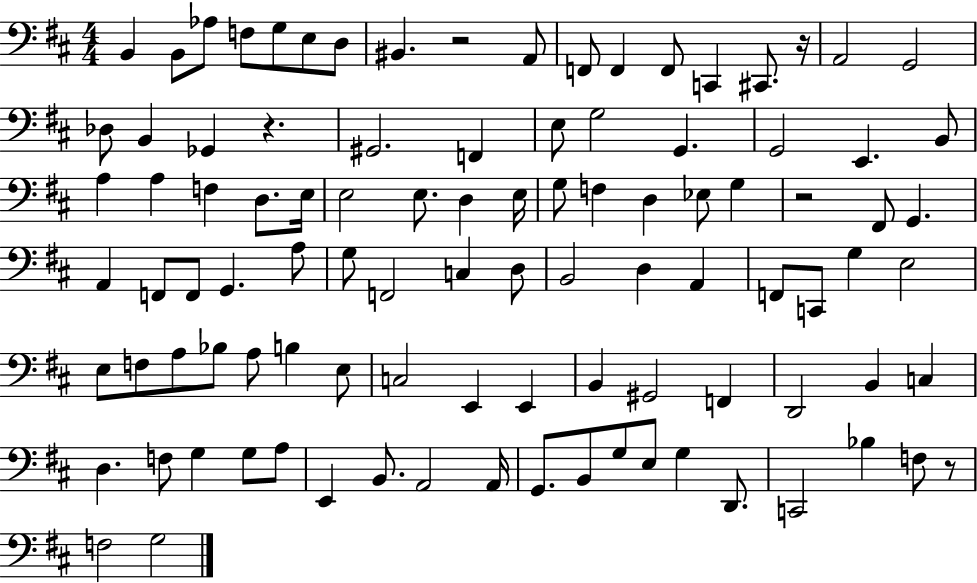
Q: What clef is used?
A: bass